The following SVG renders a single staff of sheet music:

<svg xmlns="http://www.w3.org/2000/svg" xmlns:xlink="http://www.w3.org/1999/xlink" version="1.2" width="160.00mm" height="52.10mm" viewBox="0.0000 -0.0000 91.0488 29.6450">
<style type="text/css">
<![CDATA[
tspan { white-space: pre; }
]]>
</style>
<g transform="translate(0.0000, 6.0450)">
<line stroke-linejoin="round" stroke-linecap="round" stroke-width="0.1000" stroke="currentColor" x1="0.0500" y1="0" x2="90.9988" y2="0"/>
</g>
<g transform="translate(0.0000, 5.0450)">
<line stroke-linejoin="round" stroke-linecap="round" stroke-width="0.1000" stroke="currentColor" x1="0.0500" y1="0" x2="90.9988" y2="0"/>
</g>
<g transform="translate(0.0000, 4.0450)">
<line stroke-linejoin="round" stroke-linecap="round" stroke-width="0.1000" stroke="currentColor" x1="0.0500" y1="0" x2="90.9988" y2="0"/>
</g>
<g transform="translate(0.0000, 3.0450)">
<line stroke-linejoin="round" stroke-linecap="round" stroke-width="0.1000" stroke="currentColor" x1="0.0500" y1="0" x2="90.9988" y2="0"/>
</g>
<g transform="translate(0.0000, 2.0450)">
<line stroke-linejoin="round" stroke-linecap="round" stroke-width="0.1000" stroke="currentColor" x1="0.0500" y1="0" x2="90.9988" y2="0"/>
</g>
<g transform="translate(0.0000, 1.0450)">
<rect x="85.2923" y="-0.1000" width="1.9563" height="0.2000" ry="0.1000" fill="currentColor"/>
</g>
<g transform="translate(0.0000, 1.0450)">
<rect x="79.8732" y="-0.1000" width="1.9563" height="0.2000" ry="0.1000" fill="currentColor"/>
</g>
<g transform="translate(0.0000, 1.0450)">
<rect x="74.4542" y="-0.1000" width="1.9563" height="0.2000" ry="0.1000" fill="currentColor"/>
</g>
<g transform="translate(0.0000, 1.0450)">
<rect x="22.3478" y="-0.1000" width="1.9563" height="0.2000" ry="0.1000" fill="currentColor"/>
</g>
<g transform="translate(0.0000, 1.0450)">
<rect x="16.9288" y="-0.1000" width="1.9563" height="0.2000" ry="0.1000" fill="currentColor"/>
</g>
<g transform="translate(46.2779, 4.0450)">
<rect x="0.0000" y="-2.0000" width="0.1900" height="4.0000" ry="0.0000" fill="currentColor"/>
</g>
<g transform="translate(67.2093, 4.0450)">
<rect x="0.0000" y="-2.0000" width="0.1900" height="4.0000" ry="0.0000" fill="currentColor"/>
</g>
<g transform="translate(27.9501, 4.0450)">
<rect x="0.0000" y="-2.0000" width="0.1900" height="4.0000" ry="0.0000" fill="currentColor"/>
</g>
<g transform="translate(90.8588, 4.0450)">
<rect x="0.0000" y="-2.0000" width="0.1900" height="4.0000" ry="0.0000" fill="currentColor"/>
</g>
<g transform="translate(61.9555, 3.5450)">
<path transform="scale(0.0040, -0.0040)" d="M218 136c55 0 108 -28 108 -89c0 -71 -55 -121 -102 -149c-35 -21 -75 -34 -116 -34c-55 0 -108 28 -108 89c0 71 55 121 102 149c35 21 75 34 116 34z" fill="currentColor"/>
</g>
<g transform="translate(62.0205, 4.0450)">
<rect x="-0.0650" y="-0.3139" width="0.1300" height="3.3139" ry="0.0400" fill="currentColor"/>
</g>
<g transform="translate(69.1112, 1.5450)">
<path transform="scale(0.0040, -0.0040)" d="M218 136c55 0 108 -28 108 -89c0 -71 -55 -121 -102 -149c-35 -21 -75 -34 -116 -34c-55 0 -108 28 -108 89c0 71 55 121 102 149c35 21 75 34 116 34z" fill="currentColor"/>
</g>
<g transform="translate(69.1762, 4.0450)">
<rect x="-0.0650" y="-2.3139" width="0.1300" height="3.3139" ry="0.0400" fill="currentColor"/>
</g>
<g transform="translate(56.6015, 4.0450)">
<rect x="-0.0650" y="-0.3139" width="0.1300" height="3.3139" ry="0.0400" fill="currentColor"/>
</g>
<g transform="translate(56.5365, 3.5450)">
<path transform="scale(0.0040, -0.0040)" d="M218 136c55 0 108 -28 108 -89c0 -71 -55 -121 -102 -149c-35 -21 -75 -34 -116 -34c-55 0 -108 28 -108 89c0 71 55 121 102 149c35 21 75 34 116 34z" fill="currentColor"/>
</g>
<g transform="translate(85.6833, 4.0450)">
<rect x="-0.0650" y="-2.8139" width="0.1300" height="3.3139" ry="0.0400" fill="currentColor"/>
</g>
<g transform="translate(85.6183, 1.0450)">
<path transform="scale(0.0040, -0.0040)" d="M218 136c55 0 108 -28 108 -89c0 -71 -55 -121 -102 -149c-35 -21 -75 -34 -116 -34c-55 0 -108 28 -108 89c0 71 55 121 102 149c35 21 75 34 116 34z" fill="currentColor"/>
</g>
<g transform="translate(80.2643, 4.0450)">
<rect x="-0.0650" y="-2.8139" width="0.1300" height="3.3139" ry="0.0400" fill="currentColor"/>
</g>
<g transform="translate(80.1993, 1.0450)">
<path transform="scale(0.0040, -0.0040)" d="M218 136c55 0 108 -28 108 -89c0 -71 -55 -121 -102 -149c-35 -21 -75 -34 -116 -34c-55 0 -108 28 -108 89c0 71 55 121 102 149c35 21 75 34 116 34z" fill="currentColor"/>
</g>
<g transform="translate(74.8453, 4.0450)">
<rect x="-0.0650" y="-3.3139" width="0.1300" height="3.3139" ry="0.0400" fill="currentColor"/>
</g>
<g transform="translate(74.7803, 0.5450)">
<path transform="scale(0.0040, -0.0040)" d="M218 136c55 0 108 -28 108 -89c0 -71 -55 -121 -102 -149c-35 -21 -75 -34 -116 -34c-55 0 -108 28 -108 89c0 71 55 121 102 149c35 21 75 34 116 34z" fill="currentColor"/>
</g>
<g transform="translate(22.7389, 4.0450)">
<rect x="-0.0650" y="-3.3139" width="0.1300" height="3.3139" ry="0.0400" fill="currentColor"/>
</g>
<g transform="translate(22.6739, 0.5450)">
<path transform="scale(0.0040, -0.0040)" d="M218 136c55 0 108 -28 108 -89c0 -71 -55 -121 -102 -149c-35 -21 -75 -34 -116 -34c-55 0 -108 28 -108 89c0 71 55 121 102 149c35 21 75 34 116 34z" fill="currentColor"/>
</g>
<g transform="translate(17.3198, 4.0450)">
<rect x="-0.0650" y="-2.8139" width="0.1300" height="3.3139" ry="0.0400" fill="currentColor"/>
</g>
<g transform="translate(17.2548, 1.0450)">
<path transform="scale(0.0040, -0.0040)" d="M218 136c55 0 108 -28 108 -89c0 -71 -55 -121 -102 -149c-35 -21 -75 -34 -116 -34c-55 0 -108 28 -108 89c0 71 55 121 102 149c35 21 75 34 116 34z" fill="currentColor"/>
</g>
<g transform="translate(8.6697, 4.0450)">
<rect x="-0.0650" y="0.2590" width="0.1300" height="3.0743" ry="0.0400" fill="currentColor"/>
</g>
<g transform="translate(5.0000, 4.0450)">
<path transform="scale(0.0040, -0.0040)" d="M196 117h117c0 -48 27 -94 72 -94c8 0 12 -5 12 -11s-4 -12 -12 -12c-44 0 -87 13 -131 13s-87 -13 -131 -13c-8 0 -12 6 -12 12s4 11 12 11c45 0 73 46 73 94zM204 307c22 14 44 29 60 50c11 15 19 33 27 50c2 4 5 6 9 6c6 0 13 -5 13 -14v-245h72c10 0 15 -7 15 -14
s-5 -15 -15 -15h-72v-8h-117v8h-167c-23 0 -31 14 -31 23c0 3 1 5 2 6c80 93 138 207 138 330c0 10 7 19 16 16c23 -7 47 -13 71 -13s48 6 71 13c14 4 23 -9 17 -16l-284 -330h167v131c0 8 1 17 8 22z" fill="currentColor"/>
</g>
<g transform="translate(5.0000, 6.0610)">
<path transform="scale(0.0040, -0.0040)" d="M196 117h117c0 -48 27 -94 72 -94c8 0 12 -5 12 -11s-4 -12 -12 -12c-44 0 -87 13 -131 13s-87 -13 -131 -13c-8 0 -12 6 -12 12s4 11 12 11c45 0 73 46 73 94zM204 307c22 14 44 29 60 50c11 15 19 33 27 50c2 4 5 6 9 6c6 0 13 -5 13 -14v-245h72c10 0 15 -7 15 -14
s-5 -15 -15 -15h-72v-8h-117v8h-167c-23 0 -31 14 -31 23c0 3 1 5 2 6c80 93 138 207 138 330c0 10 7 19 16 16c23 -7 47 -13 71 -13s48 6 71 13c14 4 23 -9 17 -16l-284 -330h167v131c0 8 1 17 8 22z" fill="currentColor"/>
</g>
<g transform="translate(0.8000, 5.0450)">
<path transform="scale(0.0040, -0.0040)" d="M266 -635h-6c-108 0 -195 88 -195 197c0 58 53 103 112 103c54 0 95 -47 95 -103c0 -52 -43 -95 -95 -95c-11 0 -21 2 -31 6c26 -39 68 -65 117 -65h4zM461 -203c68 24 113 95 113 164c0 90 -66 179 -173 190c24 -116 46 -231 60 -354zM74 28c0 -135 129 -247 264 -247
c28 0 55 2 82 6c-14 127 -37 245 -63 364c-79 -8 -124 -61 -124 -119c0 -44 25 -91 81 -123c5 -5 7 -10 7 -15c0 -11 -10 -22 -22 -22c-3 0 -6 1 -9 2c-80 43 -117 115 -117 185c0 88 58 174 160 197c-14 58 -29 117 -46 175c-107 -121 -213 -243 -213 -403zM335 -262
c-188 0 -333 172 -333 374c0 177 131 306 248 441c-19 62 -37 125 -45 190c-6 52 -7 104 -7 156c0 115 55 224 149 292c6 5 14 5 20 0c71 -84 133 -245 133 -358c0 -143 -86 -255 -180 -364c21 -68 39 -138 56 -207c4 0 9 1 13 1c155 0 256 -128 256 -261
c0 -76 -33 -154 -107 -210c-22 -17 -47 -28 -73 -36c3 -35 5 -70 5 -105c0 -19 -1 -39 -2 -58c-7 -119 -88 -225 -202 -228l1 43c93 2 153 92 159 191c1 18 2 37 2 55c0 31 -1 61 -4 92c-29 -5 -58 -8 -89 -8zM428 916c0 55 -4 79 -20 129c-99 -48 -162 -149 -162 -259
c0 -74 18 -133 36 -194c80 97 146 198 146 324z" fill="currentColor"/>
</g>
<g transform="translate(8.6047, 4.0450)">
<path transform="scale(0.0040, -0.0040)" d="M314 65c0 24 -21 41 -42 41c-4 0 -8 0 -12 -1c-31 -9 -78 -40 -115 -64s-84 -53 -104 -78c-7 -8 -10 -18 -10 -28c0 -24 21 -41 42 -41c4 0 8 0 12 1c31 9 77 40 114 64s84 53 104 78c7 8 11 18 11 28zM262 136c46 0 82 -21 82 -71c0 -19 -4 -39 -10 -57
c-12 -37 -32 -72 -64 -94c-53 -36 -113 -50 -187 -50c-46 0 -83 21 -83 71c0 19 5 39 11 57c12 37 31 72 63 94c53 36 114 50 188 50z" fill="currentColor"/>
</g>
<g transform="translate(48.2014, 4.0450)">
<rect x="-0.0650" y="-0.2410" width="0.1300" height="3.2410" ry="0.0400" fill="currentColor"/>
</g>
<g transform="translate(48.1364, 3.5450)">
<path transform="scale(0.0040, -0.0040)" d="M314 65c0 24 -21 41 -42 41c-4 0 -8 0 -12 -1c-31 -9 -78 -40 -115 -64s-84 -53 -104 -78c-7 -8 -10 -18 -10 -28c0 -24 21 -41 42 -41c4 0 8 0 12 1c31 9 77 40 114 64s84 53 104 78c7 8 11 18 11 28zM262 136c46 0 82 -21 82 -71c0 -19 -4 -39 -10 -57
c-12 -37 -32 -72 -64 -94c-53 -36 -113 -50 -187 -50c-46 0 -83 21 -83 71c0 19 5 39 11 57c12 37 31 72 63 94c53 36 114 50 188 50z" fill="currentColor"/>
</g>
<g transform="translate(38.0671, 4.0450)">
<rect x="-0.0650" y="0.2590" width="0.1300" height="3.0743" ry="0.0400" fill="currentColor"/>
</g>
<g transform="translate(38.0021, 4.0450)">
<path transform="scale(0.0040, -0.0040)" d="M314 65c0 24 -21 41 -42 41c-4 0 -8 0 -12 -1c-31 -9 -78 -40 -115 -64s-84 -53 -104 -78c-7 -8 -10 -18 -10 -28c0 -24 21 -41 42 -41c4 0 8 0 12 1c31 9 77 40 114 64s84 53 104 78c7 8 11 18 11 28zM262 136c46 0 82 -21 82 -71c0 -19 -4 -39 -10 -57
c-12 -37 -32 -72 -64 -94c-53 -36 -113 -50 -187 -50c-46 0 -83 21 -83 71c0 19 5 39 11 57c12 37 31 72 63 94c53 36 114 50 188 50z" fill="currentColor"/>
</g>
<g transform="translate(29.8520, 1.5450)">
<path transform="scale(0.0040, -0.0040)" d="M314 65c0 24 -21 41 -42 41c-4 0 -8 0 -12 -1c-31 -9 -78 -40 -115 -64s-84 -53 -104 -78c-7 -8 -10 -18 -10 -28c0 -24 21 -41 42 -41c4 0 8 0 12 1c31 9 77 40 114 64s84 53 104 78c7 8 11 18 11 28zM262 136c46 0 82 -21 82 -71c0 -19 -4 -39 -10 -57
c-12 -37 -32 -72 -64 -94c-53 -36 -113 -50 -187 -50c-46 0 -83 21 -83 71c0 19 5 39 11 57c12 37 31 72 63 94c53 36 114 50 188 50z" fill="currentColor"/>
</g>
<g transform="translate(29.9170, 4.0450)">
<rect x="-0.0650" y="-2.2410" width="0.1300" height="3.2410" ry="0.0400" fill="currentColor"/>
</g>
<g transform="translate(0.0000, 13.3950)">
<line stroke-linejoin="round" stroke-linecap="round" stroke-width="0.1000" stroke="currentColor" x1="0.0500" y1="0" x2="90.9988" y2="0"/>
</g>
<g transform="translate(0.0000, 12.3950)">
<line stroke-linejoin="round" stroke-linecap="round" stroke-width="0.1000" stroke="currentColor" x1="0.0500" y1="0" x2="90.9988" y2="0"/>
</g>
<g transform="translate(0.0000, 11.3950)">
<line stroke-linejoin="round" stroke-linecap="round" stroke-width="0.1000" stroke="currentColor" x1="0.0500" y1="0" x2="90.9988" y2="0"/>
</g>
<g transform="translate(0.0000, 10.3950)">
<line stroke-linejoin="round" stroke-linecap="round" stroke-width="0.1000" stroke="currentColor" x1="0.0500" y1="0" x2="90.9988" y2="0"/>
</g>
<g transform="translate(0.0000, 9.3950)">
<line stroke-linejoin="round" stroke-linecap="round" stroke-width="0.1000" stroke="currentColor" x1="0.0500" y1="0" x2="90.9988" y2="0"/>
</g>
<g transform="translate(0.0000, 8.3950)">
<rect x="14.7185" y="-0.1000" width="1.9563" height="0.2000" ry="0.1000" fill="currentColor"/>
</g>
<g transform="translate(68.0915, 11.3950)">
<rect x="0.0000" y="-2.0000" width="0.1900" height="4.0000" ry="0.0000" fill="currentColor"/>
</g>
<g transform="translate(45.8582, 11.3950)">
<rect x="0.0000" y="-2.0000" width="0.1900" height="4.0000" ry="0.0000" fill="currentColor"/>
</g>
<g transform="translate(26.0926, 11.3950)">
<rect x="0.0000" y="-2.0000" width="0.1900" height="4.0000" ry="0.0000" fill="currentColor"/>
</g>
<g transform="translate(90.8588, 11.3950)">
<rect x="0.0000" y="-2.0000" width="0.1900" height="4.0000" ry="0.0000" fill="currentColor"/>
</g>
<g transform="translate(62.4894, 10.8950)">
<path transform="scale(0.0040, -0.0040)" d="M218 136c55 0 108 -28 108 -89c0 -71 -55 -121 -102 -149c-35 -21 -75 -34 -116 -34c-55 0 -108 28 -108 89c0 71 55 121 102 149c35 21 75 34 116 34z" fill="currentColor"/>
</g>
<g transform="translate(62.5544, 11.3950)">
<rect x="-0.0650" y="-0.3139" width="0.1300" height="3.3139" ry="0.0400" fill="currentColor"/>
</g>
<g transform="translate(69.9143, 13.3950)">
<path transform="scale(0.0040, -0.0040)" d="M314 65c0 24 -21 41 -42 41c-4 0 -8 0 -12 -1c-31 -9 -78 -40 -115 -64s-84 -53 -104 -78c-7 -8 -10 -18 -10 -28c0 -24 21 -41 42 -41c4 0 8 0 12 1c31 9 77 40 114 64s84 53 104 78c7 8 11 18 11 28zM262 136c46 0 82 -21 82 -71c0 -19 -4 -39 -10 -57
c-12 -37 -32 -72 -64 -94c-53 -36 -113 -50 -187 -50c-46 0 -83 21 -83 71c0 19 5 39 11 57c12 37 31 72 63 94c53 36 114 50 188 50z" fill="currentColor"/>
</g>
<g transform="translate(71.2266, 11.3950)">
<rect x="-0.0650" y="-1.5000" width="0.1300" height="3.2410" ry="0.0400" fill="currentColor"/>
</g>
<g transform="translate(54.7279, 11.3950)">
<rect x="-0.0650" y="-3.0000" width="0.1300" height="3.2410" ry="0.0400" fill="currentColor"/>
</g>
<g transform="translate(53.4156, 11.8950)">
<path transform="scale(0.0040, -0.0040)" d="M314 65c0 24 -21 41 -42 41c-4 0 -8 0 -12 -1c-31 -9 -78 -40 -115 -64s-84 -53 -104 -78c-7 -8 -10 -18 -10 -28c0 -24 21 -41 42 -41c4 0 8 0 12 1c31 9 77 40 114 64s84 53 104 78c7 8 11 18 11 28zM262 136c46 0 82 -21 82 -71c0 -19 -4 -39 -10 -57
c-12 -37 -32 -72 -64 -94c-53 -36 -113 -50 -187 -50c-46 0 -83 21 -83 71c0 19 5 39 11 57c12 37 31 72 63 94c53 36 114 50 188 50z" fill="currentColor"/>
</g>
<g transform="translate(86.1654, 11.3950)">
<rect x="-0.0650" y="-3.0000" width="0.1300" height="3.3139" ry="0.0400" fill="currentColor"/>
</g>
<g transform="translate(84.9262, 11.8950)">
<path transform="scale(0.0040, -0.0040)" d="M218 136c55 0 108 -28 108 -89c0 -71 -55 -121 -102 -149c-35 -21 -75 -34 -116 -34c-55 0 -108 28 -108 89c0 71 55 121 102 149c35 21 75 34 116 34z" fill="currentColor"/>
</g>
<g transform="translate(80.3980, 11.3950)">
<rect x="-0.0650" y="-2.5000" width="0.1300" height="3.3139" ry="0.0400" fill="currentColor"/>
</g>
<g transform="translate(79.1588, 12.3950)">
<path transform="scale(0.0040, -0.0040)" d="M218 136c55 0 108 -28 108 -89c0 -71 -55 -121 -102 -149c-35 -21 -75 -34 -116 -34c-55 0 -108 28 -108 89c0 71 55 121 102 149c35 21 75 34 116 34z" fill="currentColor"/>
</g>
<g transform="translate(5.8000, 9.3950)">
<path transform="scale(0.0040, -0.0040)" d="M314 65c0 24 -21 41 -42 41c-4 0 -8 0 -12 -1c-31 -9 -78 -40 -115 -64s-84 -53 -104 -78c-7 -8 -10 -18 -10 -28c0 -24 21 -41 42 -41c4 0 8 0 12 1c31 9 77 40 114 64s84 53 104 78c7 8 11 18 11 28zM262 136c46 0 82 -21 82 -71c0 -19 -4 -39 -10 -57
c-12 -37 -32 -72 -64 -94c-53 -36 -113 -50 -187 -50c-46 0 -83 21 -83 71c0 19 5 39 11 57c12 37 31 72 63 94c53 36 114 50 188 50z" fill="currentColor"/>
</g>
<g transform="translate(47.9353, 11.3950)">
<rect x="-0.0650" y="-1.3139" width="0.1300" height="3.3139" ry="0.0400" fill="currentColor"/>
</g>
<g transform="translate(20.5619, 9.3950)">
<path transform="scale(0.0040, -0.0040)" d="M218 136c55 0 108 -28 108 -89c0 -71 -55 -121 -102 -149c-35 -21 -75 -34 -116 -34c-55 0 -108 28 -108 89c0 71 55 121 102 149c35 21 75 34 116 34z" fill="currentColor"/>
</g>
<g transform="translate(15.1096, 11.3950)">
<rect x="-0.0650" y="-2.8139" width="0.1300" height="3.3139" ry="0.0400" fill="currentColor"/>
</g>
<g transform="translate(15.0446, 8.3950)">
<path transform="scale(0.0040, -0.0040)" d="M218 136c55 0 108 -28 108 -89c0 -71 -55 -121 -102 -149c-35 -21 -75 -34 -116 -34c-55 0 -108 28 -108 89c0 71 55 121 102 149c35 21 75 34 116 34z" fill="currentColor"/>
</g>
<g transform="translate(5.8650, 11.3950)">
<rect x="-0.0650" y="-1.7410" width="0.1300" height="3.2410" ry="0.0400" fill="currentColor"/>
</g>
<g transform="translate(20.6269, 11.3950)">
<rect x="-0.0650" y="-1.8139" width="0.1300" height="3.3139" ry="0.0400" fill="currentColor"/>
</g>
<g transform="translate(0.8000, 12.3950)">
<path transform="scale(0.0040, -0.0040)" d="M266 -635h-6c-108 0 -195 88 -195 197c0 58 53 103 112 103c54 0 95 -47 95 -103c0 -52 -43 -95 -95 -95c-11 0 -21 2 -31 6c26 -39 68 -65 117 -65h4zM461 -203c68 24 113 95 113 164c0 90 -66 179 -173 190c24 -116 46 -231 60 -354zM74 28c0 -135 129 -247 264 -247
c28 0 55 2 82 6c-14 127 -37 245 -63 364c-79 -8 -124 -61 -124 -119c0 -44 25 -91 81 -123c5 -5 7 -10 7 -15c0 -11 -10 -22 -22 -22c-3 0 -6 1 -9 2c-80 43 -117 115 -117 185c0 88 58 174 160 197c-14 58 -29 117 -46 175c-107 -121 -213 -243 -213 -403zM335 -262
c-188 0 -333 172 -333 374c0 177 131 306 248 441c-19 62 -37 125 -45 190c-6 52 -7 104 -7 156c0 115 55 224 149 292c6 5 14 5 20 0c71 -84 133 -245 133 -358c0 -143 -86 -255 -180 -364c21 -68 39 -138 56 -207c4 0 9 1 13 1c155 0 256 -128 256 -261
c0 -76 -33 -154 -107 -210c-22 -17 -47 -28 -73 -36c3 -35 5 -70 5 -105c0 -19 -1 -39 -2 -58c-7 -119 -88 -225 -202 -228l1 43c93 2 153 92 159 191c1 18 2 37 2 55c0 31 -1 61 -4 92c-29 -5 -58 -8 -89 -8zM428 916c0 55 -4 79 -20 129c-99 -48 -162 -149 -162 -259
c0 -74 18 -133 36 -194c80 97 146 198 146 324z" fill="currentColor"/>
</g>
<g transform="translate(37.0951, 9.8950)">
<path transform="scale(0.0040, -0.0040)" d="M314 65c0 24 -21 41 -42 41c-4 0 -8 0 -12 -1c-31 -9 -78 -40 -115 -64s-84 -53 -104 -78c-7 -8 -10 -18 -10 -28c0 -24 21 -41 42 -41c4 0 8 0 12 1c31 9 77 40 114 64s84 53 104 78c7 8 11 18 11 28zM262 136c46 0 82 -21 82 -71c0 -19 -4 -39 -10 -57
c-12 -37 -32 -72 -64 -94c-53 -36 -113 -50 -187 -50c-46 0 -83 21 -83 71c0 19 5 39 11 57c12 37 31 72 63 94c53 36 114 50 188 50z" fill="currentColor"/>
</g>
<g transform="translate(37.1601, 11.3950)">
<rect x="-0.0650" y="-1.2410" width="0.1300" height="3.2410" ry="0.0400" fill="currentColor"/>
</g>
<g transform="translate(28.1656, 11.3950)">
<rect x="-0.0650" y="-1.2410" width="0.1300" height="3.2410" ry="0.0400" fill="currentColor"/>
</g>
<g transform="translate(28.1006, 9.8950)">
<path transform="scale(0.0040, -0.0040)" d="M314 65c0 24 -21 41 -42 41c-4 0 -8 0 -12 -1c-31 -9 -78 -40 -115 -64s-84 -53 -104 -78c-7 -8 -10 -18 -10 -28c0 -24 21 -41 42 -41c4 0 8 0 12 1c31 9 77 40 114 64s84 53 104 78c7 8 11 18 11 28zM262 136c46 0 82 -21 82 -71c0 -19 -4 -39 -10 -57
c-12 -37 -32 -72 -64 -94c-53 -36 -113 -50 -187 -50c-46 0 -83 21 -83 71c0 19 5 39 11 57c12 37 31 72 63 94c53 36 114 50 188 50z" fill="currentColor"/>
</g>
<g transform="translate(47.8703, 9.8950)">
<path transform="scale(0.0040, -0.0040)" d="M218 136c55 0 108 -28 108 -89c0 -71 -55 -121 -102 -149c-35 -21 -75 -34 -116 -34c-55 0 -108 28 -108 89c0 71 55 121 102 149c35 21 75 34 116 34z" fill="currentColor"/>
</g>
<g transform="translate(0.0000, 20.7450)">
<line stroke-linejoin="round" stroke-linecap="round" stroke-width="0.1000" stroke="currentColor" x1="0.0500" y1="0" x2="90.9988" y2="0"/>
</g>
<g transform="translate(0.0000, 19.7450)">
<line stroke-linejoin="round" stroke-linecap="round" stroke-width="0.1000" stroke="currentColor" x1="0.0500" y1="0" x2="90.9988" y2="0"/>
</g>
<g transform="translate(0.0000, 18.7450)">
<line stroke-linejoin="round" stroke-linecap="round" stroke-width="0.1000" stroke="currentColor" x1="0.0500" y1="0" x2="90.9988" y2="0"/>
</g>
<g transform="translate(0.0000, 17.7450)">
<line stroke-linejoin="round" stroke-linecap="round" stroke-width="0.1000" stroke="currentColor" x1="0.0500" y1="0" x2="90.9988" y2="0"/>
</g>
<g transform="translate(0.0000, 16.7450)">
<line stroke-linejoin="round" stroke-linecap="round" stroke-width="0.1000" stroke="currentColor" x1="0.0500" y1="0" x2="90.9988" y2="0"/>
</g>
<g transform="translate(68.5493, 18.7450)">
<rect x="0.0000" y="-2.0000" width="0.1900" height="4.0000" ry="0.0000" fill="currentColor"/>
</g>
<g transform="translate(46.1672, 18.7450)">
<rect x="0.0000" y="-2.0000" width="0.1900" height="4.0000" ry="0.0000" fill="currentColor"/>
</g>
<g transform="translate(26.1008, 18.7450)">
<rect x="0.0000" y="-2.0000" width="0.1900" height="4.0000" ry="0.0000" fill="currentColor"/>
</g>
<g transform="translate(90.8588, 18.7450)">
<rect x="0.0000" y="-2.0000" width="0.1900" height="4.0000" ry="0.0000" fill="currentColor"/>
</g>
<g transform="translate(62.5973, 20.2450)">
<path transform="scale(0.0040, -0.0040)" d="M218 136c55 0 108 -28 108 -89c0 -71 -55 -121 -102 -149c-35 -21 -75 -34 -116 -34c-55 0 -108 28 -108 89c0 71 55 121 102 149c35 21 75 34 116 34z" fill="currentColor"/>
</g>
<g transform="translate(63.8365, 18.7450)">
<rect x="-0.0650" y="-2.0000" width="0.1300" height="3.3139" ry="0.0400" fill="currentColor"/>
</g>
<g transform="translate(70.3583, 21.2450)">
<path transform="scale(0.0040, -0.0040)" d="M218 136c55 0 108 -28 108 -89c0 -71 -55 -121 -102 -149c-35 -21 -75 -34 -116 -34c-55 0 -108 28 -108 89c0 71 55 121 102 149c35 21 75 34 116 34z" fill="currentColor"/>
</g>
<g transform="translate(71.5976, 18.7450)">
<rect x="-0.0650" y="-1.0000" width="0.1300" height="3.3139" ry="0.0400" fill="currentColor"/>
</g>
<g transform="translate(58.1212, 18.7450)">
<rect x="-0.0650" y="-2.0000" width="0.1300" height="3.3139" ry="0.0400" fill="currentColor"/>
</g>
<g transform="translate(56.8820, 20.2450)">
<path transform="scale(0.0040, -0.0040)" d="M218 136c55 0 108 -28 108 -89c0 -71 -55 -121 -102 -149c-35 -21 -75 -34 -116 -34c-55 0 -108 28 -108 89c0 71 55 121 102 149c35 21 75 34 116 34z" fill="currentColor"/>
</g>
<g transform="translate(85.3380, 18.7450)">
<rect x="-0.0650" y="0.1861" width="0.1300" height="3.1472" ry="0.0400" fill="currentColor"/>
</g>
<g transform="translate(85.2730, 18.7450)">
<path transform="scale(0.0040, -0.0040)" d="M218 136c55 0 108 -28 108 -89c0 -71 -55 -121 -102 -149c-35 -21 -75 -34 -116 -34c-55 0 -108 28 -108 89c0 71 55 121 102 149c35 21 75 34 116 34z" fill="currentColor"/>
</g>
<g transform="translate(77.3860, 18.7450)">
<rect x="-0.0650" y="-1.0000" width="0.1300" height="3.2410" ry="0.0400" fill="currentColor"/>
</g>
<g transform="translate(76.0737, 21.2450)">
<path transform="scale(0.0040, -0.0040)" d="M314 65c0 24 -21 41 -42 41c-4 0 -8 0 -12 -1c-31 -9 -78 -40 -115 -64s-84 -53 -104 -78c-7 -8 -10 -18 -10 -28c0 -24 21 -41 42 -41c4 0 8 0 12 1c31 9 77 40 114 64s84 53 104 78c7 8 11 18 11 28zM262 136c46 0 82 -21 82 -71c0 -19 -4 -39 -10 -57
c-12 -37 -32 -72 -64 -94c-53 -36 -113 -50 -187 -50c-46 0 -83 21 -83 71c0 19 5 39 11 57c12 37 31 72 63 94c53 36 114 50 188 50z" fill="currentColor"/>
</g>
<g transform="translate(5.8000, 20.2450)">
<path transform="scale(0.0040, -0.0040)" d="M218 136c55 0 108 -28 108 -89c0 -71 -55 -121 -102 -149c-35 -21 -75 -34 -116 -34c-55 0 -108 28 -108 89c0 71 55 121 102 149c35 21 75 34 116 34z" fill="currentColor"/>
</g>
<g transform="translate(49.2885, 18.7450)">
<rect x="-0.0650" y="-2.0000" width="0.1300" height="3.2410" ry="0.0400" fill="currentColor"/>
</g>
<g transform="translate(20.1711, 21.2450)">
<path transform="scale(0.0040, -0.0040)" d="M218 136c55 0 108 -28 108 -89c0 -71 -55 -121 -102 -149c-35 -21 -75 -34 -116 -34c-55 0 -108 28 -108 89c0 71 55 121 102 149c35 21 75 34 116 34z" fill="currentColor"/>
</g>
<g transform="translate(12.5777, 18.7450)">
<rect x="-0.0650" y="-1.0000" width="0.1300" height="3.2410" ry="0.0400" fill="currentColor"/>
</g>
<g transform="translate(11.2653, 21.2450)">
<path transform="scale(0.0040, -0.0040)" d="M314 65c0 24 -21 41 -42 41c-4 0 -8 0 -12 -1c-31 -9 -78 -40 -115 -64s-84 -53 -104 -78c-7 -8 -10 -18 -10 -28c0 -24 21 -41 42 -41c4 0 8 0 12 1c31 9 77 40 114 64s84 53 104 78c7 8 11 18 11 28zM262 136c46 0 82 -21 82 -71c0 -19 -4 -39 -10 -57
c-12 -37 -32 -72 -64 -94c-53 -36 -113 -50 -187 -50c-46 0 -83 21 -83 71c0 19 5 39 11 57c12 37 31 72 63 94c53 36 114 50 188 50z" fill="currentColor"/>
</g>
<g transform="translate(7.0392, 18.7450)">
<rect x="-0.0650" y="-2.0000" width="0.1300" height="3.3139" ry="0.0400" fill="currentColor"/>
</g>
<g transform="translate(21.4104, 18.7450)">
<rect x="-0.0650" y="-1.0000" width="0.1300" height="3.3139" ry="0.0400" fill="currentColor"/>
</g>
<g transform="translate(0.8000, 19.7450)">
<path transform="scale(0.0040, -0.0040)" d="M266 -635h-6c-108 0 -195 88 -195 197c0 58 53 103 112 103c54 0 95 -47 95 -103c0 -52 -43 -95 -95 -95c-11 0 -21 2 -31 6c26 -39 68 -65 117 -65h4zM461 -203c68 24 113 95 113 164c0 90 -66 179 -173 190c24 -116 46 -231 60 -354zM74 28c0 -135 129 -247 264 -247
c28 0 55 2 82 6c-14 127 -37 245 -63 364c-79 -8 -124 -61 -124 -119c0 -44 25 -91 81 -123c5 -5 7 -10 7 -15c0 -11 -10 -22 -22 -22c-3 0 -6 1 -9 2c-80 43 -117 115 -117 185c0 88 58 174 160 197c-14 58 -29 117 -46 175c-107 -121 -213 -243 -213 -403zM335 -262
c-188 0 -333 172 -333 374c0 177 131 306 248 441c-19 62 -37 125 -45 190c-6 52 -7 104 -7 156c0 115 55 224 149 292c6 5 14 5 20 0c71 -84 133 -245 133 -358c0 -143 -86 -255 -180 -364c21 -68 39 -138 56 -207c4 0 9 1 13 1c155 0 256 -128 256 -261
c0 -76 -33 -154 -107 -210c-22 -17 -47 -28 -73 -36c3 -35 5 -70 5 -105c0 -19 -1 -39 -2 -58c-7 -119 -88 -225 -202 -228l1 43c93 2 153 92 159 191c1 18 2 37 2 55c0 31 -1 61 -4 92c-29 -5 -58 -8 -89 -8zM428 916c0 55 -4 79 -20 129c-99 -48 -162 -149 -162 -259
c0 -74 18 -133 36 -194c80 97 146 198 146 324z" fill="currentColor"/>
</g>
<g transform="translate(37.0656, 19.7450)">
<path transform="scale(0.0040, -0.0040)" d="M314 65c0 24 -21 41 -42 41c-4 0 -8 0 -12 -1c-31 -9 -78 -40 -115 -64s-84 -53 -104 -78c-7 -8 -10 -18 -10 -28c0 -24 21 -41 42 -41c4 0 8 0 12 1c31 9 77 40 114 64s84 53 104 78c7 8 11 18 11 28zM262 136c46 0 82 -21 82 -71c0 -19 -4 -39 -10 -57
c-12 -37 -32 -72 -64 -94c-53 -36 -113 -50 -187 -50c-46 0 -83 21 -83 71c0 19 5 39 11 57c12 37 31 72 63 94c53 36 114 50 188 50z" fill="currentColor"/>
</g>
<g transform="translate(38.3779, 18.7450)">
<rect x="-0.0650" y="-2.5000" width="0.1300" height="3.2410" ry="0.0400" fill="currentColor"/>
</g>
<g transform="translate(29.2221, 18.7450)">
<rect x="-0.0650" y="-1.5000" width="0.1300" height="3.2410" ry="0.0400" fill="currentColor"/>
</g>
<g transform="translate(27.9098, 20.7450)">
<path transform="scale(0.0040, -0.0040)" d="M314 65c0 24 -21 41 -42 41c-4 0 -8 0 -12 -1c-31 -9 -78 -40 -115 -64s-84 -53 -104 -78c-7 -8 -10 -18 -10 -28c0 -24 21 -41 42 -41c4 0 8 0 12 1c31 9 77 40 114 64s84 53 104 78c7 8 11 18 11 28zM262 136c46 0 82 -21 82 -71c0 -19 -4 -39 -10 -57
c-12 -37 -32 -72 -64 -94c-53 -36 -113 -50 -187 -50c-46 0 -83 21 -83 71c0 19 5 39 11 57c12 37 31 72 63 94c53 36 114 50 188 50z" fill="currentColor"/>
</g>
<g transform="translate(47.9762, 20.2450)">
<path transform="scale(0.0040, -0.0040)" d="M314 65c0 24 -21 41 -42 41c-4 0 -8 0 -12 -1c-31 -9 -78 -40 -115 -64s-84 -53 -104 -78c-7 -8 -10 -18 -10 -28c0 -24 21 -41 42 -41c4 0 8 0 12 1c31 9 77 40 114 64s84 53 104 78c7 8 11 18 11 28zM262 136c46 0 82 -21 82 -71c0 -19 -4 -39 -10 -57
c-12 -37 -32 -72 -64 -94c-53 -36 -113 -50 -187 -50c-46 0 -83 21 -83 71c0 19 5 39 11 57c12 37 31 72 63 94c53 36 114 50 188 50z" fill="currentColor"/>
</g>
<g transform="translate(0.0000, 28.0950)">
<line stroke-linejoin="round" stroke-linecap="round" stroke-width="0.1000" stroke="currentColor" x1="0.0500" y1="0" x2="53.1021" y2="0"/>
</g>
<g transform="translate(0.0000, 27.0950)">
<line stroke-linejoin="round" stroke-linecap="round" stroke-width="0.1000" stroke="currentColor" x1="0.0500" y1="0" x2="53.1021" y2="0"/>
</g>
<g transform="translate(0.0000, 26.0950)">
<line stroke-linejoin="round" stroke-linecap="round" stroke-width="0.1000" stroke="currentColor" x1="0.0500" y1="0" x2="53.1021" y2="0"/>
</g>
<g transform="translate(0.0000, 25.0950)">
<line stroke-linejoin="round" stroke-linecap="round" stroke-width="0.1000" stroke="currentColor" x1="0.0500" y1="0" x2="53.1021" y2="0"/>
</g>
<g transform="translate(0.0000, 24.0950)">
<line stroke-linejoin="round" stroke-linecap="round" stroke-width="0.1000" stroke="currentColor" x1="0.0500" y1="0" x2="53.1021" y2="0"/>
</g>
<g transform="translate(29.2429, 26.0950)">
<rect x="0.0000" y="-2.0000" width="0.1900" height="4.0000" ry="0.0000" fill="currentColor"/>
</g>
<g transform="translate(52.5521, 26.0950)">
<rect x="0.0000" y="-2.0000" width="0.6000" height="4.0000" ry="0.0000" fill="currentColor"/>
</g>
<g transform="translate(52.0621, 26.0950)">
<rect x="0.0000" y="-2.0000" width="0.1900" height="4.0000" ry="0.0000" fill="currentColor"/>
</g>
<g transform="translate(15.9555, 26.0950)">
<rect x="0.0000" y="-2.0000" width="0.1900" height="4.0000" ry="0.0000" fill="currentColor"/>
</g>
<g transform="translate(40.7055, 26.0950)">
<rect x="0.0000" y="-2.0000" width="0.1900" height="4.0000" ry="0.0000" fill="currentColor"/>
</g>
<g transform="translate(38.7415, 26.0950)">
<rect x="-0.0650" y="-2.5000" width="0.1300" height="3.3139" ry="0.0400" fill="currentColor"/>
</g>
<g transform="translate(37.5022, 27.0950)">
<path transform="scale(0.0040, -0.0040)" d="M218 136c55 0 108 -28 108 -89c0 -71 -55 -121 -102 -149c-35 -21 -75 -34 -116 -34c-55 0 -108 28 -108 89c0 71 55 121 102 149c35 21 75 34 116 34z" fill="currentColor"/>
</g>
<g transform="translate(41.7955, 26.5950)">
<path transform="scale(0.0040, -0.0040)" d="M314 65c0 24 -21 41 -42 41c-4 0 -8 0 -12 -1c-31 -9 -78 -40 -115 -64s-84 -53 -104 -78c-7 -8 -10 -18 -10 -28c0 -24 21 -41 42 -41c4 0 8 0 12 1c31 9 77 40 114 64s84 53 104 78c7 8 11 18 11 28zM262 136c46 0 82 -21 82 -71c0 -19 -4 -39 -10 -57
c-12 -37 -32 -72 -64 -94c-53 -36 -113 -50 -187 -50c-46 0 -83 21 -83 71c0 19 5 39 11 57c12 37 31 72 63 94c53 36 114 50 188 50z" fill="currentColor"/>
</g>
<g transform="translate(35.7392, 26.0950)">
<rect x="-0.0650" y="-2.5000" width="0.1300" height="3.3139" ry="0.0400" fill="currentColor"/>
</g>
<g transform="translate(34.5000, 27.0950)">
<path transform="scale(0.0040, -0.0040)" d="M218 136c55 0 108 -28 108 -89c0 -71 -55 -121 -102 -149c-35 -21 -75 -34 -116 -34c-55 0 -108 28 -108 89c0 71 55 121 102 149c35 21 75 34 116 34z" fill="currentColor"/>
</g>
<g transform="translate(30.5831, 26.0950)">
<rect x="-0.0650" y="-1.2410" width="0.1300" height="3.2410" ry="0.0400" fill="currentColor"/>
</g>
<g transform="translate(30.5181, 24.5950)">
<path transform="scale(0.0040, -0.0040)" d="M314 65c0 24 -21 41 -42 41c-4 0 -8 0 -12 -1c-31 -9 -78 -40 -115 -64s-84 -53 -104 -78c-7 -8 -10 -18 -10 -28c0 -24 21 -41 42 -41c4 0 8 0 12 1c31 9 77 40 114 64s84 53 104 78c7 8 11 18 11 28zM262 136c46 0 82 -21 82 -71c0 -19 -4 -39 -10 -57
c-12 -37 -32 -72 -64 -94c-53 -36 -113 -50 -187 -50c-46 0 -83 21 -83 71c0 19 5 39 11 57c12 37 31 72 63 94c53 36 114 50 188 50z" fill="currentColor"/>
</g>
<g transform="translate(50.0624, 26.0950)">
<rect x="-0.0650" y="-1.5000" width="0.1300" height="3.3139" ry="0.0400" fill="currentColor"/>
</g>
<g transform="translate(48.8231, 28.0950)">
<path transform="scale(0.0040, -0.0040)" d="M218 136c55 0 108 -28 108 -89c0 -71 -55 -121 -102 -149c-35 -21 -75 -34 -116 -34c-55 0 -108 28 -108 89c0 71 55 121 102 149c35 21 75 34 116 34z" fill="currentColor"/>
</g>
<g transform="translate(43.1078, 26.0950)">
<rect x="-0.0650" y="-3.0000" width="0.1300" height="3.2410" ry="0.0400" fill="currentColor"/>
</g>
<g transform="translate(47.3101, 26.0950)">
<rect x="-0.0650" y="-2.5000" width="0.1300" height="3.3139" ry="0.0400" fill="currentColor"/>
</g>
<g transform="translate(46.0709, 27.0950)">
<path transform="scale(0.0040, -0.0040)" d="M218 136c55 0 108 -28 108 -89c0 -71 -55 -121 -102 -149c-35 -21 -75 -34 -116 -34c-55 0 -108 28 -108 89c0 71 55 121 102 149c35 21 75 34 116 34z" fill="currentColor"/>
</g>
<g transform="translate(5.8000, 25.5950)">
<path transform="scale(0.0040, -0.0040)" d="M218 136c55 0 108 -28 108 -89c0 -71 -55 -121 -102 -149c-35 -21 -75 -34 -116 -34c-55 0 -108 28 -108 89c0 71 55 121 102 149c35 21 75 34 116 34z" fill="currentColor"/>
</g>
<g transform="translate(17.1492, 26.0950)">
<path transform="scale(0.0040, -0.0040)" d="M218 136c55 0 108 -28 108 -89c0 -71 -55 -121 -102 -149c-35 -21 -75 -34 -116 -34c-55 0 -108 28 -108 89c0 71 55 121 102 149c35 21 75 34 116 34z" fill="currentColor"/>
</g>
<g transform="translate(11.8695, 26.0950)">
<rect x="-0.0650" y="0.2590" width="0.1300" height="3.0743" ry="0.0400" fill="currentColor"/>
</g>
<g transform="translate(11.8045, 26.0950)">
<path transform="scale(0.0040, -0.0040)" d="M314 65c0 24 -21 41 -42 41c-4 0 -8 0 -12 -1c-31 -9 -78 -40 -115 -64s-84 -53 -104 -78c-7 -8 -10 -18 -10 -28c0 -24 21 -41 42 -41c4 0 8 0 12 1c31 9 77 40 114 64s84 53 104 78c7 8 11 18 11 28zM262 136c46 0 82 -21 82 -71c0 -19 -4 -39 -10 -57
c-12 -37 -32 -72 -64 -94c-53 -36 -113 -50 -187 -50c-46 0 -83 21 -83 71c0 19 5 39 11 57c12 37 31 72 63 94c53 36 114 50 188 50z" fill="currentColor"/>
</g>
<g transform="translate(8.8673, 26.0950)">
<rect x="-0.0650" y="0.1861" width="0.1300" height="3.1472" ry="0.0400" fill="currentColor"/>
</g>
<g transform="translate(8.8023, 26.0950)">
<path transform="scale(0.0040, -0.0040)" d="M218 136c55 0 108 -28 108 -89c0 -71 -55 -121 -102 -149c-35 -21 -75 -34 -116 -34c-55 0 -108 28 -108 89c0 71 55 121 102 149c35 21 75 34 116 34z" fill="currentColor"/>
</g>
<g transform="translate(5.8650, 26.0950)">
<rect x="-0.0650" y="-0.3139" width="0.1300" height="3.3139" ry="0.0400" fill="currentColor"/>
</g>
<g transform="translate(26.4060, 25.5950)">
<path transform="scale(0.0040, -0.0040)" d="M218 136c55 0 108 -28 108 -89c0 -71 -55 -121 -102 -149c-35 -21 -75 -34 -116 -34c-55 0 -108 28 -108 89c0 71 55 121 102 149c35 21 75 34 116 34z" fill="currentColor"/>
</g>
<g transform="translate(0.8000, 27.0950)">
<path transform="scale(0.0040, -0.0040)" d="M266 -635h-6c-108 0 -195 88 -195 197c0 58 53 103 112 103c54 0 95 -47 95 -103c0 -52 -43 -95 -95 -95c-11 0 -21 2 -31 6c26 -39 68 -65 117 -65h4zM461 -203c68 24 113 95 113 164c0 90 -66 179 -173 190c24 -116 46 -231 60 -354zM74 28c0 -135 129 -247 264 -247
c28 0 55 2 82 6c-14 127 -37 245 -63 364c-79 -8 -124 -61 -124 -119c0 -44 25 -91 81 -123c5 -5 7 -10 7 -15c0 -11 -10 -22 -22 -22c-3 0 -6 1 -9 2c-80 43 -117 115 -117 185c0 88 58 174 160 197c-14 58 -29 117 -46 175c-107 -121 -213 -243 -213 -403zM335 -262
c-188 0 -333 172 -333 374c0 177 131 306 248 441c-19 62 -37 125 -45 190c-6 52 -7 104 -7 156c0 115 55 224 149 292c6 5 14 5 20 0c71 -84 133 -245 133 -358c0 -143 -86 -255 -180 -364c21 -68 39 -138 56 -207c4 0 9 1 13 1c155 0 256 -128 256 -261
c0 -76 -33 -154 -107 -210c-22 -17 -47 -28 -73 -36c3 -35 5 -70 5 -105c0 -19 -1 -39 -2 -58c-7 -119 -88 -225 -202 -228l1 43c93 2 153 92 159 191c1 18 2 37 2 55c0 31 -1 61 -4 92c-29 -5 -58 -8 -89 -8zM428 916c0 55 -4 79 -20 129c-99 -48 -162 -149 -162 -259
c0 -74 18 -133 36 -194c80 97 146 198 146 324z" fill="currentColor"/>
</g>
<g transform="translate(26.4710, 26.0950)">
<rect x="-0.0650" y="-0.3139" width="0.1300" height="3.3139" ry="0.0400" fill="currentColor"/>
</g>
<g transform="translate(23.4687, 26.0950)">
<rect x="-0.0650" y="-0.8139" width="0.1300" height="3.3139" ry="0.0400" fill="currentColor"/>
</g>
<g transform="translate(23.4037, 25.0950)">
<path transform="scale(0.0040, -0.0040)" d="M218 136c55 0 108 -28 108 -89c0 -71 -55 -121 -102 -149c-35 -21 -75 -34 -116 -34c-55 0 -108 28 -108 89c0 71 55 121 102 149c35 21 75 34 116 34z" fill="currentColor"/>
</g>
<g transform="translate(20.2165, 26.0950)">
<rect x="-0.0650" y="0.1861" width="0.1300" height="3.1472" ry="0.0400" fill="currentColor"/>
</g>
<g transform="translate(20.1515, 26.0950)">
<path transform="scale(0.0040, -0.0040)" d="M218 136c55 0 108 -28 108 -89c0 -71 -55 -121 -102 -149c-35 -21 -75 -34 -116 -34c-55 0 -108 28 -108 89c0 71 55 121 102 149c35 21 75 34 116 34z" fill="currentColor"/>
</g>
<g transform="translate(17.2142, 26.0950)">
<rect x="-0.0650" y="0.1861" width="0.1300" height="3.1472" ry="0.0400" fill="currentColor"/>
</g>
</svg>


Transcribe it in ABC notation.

X:1
T:
M:4/4
L:1/8
K:C
B4 a2 b2 | g4 B4 | c4 c2 c2 | g2 b2 a2 a2 |
f4 a2 f2 | e4 e4 | e2 A4 c2 | E4 G2 A2 |
F2 D4 D2 | E4 G4 | F4 F2 F2 | D2 D4 B2 |
c2 B2 B4 | B2 B2 d2 c2 | e4 G2 G2 | A4 G2 E2 |]